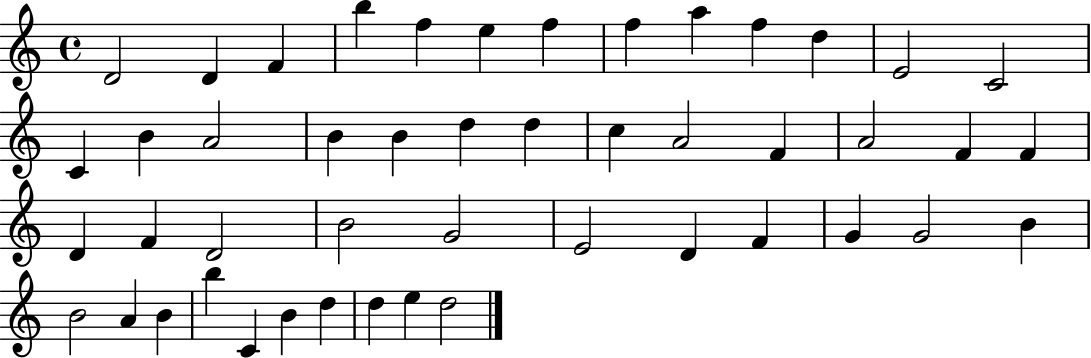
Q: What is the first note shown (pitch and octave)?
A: D4